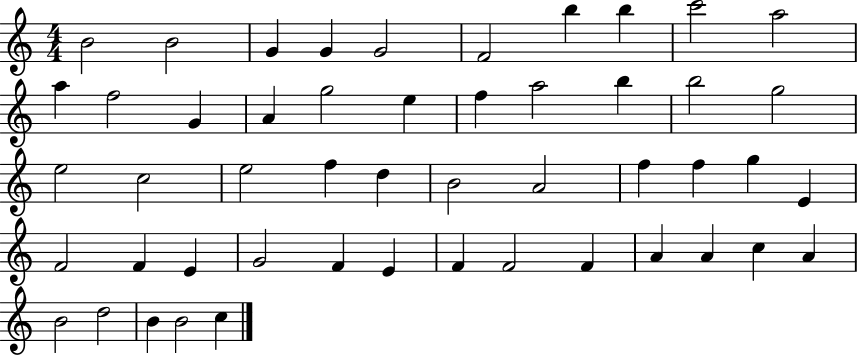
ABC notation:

X:1
T:
M:4/4
L:1/8
K:C
B4 B4 | G2 G2 G4 | F4 b2 b2 | c'4 a4 |
a2 f4 G2 | A2 g4 e2 | f2 a4 b2 | b4 g4 |
e4 c4 | e4 f2 d2 | B4 A4 | f2 f2 g2 E2 |
F4 F2 E2 | G4 F2 E2 | F2 F4 F2 | A2 A2 c2 A2 |
B4 d4 | B2 B4 c2 |]